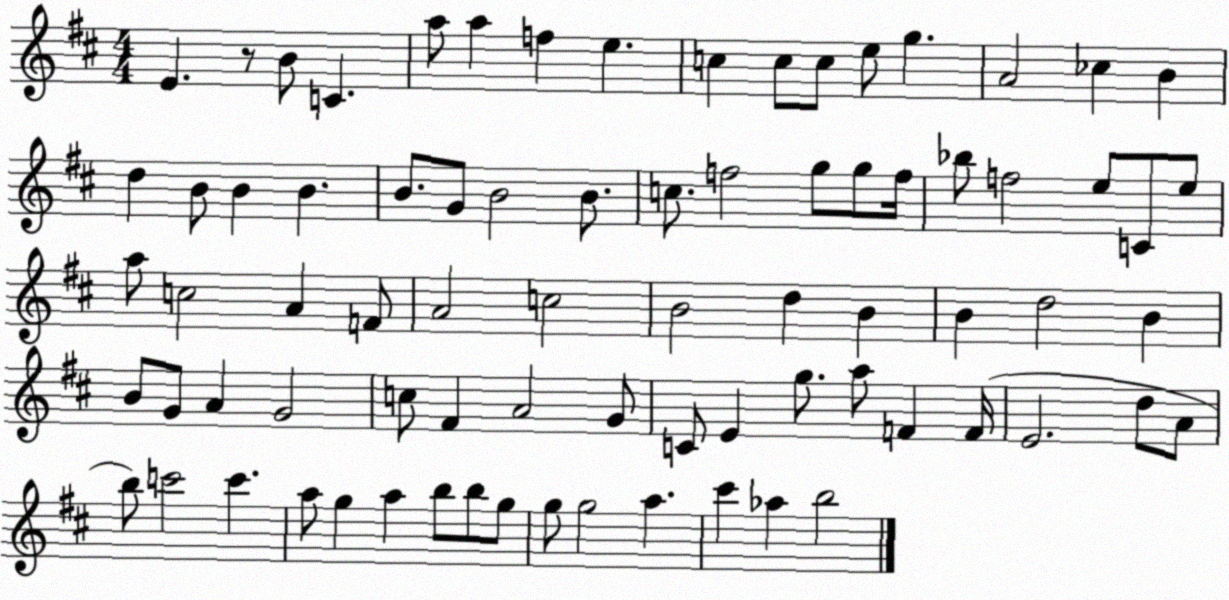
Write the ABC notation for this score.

X:1
T:
M:4/4
L:1/8
K:D
E3 z B =C3 | a a2 =f2 e3 | =c2 =c =c e g3 | A4 _c2 B2 |
d2 B B2 B3 | B3/2 G B4 B3/2 | =c3/2 =f4 g g =f/2 | _b =f4 e =C e |
a =c4 A2 =F | A4 =c4 | B4 d2 B2 | B2 d4 B2 |
B G A2 G4 | =c F2 A4 G | =C E2 g3/2 a =F2 (=F/2 | E6 d A |
b) =c'4 =c'3 | a g2 a2 b b g | g g4 a3 | c'2 _a2 b4 |]